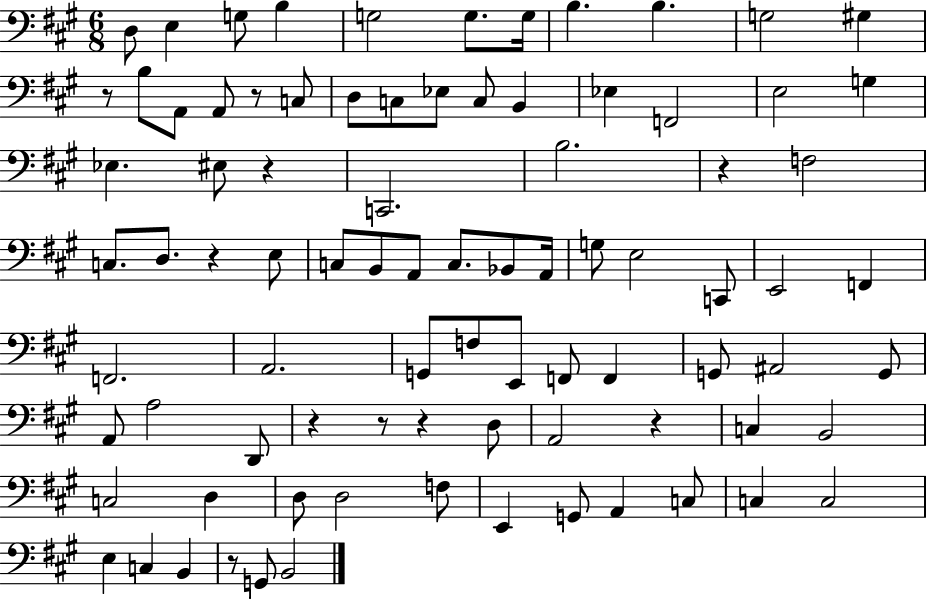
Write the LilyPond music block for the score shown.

{
  \clef bass
  \numericTimeSignature
  \time 6/8
  \key a \major
  d8 e4 g8 b4 | g2 g8. g16 | b4. b4. | g2 gis4 | \break r8 b8 a,8 a,8 r8 c8 | d8 c8 ees8 c8 b,4 | ees4 f,2 | e2 g4 | \break ees4. eis8 r4 | c,2. | b2. | r4 f2 | \break c8. d8. r4 e8 | c8 b,8 a,8 c8. bes,8 a,16 | g8 e2 c,8 | e,2 f,4 | \break f,2. | a,2. | g,8 f8 e,8 f,8 f,4 | g,8 ais,2 g,8 | \break a,8 a2 d,8 | r4 r8 r4 d8 | a,2 r4 | c4 b,2 | \break c2 d4 | d8 d2 f8 | e,4 g,8 a,4 c8 | c4 c2 | \break e4 c4 b,4 | r8 g,8 b,2 | \bar "|."
}